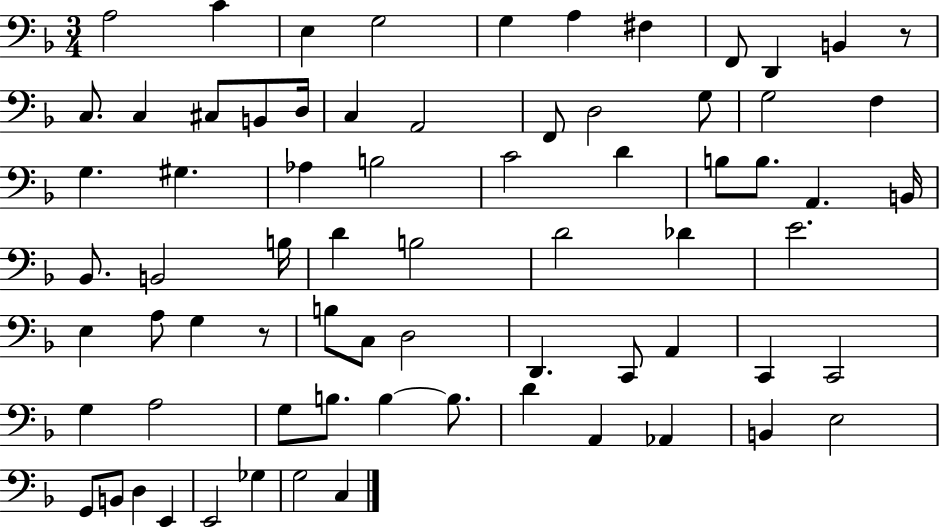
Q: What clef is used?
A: bass